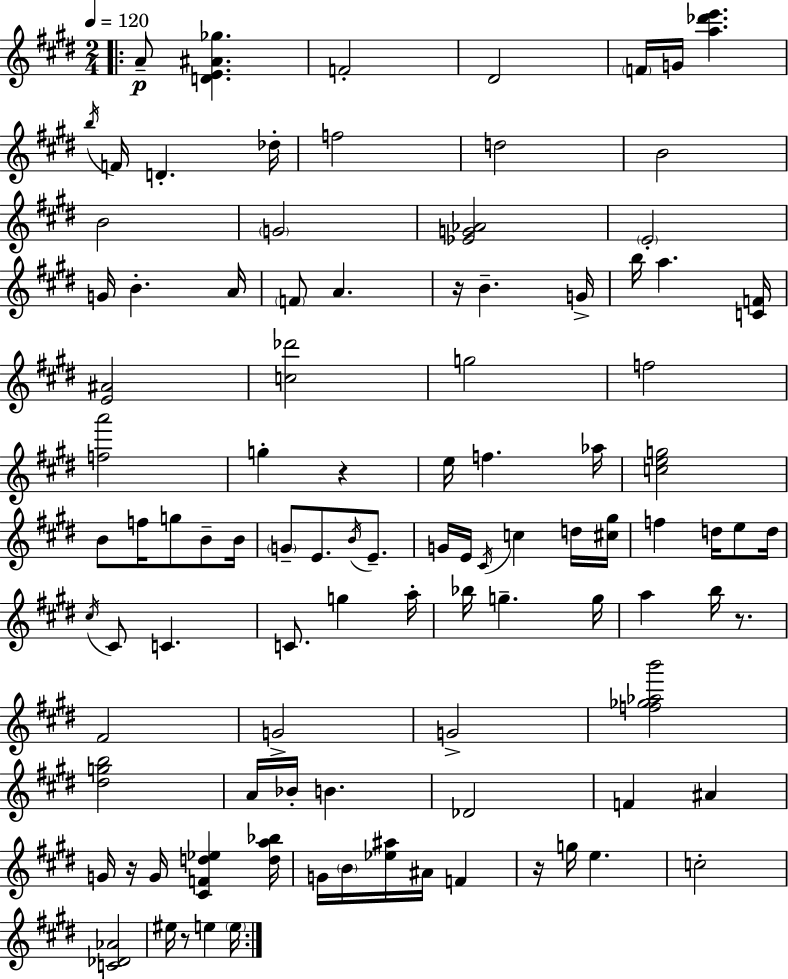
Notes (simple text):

A4/e [D4,E4,A#4,Gb5]/q. F4/h D#4/h F4/s G4/s [A5,Db6,E6]/q. {B5/s} F4/s D4/q. Db5/s F5/h D5/h B4/h B4/h G4/h [Eb4,G4,Ab4]/h E4/h G4/s B4/q. A4/s F4/e A4/q. R/s B4/q. G4/s B5/s A5/q. [C4,F4]/s [E4,A#4]/h [C5,Db6]/h G5/h F5/h [F5,A6]/h G5/q R/q E5/s F5/q. Ab5/s [C5,E5,G5]/h B4/e F5/s G5/e B4/e B4/s G4/e E4/e. {B4/s} E4/e. G4/s E4/s {C#4/s} C5/q D5/s [C#5,G#5]/s F5/q D5/s E5/e D5/s {C#5/s} C#4/e C4/q. C4/e. G5/q A5/s Bb5/s G5/q. G5/s A5/q B5/s R/e. F#4/h G4/h G4/h [F5,Gb5,Ab5,B6]/h [D#5,G5,B5]/h A4/s Bb4/s B4/q. Db4/h F4/q A#4/q G4/s R/s G4/s [C#4,F4,D5,Eb5]/q [D5,A5,Bb5]/s G4/s B4/s [Eb5,A#5]/s A#4/s F4/q R/s G5/s E5/q. C5/h [C4,Db4,Ab4]/h E#5/s R/e E5/q E5/s